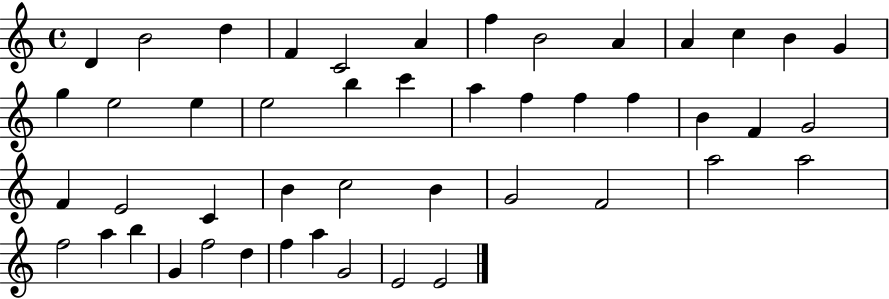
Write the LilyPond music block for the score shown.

{
  \clef treble
  \time 4/4
  \defaultTimeSignature
  \key c \major
  d'4 b'2 d''4 | f'4 c'2 a'4 | f''4 b'2 a'4 | a'4 c''4 b'4 g'4 | \break g''4 e''2 e''4 | e''2 b''4 c'''4 | a''4 f''4 f''4 f''4 | b'4 f'4 g'2 | \break f'4 e'2 c'4 | b'4 c''2 b'4 | g'2 f'2 | a''2 a''2 | \break f''2 a''4 b''4 | g'4 f''2 d''4 | f''4 a''4 g'2 | e'2 e'2 | \break \bar "|."
}